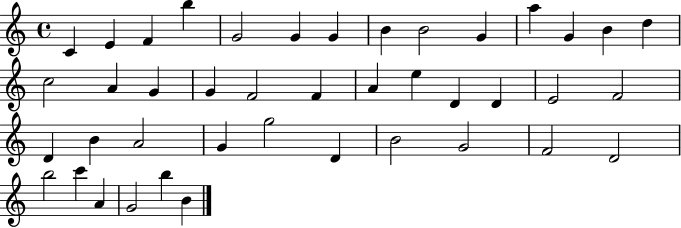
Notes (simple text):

C4/q E4/q F4/q B5/q G4/h G4/q G4/q B4/q B4/h G4/q A5/q G4/q B4/q D5/q C5/h A4/q G4/q G4/q F4/h F4/q A4/q E5/q D4/q D4/q E4/h F4/h D4/q B4/q A4/h G4/q G5/h D4/q B4/h G4/h F4/h D4/h B5/h C6/q A4/q G4/h B5/q B4/q